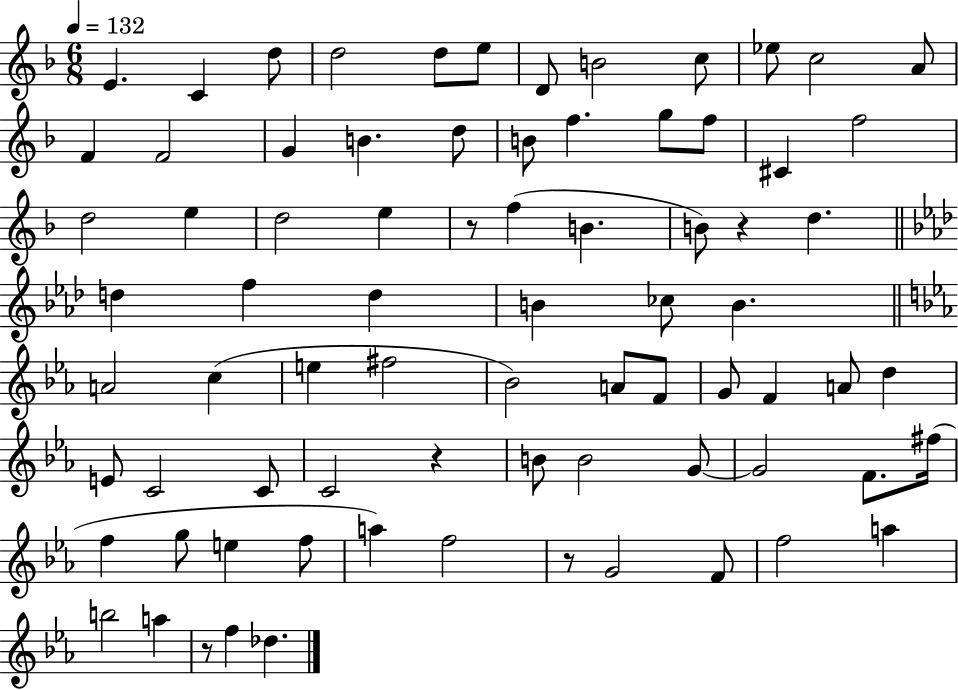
X:1
T:
M:6/8
L:1/8
Q:1/4=132
K:F
E3 C2 d | d4 d e | D =B4 c | _e c4 A |
F2 F4 | G2 =B3 d | =B f3 g f | ^C2 f4 |
d4 e2 | d4 e2 | z (f2 =B3 | =B) z2 d3 ||
K:Fm
=d2 f2 =d2 | =B2 _c =B3 ||
K:Cm
=A4 (c2 | =e2 ^f4 | B4) =A F | G F2 =A d2 |
=E C4 C | C4 z2 | =B =B4 G- | G4 F3/2 (^f/2 |
f2 g =e2 f | =a2) f4 | z G4 F | f4 =a2 |
=b4 =a2 | z f2 _d3 |]